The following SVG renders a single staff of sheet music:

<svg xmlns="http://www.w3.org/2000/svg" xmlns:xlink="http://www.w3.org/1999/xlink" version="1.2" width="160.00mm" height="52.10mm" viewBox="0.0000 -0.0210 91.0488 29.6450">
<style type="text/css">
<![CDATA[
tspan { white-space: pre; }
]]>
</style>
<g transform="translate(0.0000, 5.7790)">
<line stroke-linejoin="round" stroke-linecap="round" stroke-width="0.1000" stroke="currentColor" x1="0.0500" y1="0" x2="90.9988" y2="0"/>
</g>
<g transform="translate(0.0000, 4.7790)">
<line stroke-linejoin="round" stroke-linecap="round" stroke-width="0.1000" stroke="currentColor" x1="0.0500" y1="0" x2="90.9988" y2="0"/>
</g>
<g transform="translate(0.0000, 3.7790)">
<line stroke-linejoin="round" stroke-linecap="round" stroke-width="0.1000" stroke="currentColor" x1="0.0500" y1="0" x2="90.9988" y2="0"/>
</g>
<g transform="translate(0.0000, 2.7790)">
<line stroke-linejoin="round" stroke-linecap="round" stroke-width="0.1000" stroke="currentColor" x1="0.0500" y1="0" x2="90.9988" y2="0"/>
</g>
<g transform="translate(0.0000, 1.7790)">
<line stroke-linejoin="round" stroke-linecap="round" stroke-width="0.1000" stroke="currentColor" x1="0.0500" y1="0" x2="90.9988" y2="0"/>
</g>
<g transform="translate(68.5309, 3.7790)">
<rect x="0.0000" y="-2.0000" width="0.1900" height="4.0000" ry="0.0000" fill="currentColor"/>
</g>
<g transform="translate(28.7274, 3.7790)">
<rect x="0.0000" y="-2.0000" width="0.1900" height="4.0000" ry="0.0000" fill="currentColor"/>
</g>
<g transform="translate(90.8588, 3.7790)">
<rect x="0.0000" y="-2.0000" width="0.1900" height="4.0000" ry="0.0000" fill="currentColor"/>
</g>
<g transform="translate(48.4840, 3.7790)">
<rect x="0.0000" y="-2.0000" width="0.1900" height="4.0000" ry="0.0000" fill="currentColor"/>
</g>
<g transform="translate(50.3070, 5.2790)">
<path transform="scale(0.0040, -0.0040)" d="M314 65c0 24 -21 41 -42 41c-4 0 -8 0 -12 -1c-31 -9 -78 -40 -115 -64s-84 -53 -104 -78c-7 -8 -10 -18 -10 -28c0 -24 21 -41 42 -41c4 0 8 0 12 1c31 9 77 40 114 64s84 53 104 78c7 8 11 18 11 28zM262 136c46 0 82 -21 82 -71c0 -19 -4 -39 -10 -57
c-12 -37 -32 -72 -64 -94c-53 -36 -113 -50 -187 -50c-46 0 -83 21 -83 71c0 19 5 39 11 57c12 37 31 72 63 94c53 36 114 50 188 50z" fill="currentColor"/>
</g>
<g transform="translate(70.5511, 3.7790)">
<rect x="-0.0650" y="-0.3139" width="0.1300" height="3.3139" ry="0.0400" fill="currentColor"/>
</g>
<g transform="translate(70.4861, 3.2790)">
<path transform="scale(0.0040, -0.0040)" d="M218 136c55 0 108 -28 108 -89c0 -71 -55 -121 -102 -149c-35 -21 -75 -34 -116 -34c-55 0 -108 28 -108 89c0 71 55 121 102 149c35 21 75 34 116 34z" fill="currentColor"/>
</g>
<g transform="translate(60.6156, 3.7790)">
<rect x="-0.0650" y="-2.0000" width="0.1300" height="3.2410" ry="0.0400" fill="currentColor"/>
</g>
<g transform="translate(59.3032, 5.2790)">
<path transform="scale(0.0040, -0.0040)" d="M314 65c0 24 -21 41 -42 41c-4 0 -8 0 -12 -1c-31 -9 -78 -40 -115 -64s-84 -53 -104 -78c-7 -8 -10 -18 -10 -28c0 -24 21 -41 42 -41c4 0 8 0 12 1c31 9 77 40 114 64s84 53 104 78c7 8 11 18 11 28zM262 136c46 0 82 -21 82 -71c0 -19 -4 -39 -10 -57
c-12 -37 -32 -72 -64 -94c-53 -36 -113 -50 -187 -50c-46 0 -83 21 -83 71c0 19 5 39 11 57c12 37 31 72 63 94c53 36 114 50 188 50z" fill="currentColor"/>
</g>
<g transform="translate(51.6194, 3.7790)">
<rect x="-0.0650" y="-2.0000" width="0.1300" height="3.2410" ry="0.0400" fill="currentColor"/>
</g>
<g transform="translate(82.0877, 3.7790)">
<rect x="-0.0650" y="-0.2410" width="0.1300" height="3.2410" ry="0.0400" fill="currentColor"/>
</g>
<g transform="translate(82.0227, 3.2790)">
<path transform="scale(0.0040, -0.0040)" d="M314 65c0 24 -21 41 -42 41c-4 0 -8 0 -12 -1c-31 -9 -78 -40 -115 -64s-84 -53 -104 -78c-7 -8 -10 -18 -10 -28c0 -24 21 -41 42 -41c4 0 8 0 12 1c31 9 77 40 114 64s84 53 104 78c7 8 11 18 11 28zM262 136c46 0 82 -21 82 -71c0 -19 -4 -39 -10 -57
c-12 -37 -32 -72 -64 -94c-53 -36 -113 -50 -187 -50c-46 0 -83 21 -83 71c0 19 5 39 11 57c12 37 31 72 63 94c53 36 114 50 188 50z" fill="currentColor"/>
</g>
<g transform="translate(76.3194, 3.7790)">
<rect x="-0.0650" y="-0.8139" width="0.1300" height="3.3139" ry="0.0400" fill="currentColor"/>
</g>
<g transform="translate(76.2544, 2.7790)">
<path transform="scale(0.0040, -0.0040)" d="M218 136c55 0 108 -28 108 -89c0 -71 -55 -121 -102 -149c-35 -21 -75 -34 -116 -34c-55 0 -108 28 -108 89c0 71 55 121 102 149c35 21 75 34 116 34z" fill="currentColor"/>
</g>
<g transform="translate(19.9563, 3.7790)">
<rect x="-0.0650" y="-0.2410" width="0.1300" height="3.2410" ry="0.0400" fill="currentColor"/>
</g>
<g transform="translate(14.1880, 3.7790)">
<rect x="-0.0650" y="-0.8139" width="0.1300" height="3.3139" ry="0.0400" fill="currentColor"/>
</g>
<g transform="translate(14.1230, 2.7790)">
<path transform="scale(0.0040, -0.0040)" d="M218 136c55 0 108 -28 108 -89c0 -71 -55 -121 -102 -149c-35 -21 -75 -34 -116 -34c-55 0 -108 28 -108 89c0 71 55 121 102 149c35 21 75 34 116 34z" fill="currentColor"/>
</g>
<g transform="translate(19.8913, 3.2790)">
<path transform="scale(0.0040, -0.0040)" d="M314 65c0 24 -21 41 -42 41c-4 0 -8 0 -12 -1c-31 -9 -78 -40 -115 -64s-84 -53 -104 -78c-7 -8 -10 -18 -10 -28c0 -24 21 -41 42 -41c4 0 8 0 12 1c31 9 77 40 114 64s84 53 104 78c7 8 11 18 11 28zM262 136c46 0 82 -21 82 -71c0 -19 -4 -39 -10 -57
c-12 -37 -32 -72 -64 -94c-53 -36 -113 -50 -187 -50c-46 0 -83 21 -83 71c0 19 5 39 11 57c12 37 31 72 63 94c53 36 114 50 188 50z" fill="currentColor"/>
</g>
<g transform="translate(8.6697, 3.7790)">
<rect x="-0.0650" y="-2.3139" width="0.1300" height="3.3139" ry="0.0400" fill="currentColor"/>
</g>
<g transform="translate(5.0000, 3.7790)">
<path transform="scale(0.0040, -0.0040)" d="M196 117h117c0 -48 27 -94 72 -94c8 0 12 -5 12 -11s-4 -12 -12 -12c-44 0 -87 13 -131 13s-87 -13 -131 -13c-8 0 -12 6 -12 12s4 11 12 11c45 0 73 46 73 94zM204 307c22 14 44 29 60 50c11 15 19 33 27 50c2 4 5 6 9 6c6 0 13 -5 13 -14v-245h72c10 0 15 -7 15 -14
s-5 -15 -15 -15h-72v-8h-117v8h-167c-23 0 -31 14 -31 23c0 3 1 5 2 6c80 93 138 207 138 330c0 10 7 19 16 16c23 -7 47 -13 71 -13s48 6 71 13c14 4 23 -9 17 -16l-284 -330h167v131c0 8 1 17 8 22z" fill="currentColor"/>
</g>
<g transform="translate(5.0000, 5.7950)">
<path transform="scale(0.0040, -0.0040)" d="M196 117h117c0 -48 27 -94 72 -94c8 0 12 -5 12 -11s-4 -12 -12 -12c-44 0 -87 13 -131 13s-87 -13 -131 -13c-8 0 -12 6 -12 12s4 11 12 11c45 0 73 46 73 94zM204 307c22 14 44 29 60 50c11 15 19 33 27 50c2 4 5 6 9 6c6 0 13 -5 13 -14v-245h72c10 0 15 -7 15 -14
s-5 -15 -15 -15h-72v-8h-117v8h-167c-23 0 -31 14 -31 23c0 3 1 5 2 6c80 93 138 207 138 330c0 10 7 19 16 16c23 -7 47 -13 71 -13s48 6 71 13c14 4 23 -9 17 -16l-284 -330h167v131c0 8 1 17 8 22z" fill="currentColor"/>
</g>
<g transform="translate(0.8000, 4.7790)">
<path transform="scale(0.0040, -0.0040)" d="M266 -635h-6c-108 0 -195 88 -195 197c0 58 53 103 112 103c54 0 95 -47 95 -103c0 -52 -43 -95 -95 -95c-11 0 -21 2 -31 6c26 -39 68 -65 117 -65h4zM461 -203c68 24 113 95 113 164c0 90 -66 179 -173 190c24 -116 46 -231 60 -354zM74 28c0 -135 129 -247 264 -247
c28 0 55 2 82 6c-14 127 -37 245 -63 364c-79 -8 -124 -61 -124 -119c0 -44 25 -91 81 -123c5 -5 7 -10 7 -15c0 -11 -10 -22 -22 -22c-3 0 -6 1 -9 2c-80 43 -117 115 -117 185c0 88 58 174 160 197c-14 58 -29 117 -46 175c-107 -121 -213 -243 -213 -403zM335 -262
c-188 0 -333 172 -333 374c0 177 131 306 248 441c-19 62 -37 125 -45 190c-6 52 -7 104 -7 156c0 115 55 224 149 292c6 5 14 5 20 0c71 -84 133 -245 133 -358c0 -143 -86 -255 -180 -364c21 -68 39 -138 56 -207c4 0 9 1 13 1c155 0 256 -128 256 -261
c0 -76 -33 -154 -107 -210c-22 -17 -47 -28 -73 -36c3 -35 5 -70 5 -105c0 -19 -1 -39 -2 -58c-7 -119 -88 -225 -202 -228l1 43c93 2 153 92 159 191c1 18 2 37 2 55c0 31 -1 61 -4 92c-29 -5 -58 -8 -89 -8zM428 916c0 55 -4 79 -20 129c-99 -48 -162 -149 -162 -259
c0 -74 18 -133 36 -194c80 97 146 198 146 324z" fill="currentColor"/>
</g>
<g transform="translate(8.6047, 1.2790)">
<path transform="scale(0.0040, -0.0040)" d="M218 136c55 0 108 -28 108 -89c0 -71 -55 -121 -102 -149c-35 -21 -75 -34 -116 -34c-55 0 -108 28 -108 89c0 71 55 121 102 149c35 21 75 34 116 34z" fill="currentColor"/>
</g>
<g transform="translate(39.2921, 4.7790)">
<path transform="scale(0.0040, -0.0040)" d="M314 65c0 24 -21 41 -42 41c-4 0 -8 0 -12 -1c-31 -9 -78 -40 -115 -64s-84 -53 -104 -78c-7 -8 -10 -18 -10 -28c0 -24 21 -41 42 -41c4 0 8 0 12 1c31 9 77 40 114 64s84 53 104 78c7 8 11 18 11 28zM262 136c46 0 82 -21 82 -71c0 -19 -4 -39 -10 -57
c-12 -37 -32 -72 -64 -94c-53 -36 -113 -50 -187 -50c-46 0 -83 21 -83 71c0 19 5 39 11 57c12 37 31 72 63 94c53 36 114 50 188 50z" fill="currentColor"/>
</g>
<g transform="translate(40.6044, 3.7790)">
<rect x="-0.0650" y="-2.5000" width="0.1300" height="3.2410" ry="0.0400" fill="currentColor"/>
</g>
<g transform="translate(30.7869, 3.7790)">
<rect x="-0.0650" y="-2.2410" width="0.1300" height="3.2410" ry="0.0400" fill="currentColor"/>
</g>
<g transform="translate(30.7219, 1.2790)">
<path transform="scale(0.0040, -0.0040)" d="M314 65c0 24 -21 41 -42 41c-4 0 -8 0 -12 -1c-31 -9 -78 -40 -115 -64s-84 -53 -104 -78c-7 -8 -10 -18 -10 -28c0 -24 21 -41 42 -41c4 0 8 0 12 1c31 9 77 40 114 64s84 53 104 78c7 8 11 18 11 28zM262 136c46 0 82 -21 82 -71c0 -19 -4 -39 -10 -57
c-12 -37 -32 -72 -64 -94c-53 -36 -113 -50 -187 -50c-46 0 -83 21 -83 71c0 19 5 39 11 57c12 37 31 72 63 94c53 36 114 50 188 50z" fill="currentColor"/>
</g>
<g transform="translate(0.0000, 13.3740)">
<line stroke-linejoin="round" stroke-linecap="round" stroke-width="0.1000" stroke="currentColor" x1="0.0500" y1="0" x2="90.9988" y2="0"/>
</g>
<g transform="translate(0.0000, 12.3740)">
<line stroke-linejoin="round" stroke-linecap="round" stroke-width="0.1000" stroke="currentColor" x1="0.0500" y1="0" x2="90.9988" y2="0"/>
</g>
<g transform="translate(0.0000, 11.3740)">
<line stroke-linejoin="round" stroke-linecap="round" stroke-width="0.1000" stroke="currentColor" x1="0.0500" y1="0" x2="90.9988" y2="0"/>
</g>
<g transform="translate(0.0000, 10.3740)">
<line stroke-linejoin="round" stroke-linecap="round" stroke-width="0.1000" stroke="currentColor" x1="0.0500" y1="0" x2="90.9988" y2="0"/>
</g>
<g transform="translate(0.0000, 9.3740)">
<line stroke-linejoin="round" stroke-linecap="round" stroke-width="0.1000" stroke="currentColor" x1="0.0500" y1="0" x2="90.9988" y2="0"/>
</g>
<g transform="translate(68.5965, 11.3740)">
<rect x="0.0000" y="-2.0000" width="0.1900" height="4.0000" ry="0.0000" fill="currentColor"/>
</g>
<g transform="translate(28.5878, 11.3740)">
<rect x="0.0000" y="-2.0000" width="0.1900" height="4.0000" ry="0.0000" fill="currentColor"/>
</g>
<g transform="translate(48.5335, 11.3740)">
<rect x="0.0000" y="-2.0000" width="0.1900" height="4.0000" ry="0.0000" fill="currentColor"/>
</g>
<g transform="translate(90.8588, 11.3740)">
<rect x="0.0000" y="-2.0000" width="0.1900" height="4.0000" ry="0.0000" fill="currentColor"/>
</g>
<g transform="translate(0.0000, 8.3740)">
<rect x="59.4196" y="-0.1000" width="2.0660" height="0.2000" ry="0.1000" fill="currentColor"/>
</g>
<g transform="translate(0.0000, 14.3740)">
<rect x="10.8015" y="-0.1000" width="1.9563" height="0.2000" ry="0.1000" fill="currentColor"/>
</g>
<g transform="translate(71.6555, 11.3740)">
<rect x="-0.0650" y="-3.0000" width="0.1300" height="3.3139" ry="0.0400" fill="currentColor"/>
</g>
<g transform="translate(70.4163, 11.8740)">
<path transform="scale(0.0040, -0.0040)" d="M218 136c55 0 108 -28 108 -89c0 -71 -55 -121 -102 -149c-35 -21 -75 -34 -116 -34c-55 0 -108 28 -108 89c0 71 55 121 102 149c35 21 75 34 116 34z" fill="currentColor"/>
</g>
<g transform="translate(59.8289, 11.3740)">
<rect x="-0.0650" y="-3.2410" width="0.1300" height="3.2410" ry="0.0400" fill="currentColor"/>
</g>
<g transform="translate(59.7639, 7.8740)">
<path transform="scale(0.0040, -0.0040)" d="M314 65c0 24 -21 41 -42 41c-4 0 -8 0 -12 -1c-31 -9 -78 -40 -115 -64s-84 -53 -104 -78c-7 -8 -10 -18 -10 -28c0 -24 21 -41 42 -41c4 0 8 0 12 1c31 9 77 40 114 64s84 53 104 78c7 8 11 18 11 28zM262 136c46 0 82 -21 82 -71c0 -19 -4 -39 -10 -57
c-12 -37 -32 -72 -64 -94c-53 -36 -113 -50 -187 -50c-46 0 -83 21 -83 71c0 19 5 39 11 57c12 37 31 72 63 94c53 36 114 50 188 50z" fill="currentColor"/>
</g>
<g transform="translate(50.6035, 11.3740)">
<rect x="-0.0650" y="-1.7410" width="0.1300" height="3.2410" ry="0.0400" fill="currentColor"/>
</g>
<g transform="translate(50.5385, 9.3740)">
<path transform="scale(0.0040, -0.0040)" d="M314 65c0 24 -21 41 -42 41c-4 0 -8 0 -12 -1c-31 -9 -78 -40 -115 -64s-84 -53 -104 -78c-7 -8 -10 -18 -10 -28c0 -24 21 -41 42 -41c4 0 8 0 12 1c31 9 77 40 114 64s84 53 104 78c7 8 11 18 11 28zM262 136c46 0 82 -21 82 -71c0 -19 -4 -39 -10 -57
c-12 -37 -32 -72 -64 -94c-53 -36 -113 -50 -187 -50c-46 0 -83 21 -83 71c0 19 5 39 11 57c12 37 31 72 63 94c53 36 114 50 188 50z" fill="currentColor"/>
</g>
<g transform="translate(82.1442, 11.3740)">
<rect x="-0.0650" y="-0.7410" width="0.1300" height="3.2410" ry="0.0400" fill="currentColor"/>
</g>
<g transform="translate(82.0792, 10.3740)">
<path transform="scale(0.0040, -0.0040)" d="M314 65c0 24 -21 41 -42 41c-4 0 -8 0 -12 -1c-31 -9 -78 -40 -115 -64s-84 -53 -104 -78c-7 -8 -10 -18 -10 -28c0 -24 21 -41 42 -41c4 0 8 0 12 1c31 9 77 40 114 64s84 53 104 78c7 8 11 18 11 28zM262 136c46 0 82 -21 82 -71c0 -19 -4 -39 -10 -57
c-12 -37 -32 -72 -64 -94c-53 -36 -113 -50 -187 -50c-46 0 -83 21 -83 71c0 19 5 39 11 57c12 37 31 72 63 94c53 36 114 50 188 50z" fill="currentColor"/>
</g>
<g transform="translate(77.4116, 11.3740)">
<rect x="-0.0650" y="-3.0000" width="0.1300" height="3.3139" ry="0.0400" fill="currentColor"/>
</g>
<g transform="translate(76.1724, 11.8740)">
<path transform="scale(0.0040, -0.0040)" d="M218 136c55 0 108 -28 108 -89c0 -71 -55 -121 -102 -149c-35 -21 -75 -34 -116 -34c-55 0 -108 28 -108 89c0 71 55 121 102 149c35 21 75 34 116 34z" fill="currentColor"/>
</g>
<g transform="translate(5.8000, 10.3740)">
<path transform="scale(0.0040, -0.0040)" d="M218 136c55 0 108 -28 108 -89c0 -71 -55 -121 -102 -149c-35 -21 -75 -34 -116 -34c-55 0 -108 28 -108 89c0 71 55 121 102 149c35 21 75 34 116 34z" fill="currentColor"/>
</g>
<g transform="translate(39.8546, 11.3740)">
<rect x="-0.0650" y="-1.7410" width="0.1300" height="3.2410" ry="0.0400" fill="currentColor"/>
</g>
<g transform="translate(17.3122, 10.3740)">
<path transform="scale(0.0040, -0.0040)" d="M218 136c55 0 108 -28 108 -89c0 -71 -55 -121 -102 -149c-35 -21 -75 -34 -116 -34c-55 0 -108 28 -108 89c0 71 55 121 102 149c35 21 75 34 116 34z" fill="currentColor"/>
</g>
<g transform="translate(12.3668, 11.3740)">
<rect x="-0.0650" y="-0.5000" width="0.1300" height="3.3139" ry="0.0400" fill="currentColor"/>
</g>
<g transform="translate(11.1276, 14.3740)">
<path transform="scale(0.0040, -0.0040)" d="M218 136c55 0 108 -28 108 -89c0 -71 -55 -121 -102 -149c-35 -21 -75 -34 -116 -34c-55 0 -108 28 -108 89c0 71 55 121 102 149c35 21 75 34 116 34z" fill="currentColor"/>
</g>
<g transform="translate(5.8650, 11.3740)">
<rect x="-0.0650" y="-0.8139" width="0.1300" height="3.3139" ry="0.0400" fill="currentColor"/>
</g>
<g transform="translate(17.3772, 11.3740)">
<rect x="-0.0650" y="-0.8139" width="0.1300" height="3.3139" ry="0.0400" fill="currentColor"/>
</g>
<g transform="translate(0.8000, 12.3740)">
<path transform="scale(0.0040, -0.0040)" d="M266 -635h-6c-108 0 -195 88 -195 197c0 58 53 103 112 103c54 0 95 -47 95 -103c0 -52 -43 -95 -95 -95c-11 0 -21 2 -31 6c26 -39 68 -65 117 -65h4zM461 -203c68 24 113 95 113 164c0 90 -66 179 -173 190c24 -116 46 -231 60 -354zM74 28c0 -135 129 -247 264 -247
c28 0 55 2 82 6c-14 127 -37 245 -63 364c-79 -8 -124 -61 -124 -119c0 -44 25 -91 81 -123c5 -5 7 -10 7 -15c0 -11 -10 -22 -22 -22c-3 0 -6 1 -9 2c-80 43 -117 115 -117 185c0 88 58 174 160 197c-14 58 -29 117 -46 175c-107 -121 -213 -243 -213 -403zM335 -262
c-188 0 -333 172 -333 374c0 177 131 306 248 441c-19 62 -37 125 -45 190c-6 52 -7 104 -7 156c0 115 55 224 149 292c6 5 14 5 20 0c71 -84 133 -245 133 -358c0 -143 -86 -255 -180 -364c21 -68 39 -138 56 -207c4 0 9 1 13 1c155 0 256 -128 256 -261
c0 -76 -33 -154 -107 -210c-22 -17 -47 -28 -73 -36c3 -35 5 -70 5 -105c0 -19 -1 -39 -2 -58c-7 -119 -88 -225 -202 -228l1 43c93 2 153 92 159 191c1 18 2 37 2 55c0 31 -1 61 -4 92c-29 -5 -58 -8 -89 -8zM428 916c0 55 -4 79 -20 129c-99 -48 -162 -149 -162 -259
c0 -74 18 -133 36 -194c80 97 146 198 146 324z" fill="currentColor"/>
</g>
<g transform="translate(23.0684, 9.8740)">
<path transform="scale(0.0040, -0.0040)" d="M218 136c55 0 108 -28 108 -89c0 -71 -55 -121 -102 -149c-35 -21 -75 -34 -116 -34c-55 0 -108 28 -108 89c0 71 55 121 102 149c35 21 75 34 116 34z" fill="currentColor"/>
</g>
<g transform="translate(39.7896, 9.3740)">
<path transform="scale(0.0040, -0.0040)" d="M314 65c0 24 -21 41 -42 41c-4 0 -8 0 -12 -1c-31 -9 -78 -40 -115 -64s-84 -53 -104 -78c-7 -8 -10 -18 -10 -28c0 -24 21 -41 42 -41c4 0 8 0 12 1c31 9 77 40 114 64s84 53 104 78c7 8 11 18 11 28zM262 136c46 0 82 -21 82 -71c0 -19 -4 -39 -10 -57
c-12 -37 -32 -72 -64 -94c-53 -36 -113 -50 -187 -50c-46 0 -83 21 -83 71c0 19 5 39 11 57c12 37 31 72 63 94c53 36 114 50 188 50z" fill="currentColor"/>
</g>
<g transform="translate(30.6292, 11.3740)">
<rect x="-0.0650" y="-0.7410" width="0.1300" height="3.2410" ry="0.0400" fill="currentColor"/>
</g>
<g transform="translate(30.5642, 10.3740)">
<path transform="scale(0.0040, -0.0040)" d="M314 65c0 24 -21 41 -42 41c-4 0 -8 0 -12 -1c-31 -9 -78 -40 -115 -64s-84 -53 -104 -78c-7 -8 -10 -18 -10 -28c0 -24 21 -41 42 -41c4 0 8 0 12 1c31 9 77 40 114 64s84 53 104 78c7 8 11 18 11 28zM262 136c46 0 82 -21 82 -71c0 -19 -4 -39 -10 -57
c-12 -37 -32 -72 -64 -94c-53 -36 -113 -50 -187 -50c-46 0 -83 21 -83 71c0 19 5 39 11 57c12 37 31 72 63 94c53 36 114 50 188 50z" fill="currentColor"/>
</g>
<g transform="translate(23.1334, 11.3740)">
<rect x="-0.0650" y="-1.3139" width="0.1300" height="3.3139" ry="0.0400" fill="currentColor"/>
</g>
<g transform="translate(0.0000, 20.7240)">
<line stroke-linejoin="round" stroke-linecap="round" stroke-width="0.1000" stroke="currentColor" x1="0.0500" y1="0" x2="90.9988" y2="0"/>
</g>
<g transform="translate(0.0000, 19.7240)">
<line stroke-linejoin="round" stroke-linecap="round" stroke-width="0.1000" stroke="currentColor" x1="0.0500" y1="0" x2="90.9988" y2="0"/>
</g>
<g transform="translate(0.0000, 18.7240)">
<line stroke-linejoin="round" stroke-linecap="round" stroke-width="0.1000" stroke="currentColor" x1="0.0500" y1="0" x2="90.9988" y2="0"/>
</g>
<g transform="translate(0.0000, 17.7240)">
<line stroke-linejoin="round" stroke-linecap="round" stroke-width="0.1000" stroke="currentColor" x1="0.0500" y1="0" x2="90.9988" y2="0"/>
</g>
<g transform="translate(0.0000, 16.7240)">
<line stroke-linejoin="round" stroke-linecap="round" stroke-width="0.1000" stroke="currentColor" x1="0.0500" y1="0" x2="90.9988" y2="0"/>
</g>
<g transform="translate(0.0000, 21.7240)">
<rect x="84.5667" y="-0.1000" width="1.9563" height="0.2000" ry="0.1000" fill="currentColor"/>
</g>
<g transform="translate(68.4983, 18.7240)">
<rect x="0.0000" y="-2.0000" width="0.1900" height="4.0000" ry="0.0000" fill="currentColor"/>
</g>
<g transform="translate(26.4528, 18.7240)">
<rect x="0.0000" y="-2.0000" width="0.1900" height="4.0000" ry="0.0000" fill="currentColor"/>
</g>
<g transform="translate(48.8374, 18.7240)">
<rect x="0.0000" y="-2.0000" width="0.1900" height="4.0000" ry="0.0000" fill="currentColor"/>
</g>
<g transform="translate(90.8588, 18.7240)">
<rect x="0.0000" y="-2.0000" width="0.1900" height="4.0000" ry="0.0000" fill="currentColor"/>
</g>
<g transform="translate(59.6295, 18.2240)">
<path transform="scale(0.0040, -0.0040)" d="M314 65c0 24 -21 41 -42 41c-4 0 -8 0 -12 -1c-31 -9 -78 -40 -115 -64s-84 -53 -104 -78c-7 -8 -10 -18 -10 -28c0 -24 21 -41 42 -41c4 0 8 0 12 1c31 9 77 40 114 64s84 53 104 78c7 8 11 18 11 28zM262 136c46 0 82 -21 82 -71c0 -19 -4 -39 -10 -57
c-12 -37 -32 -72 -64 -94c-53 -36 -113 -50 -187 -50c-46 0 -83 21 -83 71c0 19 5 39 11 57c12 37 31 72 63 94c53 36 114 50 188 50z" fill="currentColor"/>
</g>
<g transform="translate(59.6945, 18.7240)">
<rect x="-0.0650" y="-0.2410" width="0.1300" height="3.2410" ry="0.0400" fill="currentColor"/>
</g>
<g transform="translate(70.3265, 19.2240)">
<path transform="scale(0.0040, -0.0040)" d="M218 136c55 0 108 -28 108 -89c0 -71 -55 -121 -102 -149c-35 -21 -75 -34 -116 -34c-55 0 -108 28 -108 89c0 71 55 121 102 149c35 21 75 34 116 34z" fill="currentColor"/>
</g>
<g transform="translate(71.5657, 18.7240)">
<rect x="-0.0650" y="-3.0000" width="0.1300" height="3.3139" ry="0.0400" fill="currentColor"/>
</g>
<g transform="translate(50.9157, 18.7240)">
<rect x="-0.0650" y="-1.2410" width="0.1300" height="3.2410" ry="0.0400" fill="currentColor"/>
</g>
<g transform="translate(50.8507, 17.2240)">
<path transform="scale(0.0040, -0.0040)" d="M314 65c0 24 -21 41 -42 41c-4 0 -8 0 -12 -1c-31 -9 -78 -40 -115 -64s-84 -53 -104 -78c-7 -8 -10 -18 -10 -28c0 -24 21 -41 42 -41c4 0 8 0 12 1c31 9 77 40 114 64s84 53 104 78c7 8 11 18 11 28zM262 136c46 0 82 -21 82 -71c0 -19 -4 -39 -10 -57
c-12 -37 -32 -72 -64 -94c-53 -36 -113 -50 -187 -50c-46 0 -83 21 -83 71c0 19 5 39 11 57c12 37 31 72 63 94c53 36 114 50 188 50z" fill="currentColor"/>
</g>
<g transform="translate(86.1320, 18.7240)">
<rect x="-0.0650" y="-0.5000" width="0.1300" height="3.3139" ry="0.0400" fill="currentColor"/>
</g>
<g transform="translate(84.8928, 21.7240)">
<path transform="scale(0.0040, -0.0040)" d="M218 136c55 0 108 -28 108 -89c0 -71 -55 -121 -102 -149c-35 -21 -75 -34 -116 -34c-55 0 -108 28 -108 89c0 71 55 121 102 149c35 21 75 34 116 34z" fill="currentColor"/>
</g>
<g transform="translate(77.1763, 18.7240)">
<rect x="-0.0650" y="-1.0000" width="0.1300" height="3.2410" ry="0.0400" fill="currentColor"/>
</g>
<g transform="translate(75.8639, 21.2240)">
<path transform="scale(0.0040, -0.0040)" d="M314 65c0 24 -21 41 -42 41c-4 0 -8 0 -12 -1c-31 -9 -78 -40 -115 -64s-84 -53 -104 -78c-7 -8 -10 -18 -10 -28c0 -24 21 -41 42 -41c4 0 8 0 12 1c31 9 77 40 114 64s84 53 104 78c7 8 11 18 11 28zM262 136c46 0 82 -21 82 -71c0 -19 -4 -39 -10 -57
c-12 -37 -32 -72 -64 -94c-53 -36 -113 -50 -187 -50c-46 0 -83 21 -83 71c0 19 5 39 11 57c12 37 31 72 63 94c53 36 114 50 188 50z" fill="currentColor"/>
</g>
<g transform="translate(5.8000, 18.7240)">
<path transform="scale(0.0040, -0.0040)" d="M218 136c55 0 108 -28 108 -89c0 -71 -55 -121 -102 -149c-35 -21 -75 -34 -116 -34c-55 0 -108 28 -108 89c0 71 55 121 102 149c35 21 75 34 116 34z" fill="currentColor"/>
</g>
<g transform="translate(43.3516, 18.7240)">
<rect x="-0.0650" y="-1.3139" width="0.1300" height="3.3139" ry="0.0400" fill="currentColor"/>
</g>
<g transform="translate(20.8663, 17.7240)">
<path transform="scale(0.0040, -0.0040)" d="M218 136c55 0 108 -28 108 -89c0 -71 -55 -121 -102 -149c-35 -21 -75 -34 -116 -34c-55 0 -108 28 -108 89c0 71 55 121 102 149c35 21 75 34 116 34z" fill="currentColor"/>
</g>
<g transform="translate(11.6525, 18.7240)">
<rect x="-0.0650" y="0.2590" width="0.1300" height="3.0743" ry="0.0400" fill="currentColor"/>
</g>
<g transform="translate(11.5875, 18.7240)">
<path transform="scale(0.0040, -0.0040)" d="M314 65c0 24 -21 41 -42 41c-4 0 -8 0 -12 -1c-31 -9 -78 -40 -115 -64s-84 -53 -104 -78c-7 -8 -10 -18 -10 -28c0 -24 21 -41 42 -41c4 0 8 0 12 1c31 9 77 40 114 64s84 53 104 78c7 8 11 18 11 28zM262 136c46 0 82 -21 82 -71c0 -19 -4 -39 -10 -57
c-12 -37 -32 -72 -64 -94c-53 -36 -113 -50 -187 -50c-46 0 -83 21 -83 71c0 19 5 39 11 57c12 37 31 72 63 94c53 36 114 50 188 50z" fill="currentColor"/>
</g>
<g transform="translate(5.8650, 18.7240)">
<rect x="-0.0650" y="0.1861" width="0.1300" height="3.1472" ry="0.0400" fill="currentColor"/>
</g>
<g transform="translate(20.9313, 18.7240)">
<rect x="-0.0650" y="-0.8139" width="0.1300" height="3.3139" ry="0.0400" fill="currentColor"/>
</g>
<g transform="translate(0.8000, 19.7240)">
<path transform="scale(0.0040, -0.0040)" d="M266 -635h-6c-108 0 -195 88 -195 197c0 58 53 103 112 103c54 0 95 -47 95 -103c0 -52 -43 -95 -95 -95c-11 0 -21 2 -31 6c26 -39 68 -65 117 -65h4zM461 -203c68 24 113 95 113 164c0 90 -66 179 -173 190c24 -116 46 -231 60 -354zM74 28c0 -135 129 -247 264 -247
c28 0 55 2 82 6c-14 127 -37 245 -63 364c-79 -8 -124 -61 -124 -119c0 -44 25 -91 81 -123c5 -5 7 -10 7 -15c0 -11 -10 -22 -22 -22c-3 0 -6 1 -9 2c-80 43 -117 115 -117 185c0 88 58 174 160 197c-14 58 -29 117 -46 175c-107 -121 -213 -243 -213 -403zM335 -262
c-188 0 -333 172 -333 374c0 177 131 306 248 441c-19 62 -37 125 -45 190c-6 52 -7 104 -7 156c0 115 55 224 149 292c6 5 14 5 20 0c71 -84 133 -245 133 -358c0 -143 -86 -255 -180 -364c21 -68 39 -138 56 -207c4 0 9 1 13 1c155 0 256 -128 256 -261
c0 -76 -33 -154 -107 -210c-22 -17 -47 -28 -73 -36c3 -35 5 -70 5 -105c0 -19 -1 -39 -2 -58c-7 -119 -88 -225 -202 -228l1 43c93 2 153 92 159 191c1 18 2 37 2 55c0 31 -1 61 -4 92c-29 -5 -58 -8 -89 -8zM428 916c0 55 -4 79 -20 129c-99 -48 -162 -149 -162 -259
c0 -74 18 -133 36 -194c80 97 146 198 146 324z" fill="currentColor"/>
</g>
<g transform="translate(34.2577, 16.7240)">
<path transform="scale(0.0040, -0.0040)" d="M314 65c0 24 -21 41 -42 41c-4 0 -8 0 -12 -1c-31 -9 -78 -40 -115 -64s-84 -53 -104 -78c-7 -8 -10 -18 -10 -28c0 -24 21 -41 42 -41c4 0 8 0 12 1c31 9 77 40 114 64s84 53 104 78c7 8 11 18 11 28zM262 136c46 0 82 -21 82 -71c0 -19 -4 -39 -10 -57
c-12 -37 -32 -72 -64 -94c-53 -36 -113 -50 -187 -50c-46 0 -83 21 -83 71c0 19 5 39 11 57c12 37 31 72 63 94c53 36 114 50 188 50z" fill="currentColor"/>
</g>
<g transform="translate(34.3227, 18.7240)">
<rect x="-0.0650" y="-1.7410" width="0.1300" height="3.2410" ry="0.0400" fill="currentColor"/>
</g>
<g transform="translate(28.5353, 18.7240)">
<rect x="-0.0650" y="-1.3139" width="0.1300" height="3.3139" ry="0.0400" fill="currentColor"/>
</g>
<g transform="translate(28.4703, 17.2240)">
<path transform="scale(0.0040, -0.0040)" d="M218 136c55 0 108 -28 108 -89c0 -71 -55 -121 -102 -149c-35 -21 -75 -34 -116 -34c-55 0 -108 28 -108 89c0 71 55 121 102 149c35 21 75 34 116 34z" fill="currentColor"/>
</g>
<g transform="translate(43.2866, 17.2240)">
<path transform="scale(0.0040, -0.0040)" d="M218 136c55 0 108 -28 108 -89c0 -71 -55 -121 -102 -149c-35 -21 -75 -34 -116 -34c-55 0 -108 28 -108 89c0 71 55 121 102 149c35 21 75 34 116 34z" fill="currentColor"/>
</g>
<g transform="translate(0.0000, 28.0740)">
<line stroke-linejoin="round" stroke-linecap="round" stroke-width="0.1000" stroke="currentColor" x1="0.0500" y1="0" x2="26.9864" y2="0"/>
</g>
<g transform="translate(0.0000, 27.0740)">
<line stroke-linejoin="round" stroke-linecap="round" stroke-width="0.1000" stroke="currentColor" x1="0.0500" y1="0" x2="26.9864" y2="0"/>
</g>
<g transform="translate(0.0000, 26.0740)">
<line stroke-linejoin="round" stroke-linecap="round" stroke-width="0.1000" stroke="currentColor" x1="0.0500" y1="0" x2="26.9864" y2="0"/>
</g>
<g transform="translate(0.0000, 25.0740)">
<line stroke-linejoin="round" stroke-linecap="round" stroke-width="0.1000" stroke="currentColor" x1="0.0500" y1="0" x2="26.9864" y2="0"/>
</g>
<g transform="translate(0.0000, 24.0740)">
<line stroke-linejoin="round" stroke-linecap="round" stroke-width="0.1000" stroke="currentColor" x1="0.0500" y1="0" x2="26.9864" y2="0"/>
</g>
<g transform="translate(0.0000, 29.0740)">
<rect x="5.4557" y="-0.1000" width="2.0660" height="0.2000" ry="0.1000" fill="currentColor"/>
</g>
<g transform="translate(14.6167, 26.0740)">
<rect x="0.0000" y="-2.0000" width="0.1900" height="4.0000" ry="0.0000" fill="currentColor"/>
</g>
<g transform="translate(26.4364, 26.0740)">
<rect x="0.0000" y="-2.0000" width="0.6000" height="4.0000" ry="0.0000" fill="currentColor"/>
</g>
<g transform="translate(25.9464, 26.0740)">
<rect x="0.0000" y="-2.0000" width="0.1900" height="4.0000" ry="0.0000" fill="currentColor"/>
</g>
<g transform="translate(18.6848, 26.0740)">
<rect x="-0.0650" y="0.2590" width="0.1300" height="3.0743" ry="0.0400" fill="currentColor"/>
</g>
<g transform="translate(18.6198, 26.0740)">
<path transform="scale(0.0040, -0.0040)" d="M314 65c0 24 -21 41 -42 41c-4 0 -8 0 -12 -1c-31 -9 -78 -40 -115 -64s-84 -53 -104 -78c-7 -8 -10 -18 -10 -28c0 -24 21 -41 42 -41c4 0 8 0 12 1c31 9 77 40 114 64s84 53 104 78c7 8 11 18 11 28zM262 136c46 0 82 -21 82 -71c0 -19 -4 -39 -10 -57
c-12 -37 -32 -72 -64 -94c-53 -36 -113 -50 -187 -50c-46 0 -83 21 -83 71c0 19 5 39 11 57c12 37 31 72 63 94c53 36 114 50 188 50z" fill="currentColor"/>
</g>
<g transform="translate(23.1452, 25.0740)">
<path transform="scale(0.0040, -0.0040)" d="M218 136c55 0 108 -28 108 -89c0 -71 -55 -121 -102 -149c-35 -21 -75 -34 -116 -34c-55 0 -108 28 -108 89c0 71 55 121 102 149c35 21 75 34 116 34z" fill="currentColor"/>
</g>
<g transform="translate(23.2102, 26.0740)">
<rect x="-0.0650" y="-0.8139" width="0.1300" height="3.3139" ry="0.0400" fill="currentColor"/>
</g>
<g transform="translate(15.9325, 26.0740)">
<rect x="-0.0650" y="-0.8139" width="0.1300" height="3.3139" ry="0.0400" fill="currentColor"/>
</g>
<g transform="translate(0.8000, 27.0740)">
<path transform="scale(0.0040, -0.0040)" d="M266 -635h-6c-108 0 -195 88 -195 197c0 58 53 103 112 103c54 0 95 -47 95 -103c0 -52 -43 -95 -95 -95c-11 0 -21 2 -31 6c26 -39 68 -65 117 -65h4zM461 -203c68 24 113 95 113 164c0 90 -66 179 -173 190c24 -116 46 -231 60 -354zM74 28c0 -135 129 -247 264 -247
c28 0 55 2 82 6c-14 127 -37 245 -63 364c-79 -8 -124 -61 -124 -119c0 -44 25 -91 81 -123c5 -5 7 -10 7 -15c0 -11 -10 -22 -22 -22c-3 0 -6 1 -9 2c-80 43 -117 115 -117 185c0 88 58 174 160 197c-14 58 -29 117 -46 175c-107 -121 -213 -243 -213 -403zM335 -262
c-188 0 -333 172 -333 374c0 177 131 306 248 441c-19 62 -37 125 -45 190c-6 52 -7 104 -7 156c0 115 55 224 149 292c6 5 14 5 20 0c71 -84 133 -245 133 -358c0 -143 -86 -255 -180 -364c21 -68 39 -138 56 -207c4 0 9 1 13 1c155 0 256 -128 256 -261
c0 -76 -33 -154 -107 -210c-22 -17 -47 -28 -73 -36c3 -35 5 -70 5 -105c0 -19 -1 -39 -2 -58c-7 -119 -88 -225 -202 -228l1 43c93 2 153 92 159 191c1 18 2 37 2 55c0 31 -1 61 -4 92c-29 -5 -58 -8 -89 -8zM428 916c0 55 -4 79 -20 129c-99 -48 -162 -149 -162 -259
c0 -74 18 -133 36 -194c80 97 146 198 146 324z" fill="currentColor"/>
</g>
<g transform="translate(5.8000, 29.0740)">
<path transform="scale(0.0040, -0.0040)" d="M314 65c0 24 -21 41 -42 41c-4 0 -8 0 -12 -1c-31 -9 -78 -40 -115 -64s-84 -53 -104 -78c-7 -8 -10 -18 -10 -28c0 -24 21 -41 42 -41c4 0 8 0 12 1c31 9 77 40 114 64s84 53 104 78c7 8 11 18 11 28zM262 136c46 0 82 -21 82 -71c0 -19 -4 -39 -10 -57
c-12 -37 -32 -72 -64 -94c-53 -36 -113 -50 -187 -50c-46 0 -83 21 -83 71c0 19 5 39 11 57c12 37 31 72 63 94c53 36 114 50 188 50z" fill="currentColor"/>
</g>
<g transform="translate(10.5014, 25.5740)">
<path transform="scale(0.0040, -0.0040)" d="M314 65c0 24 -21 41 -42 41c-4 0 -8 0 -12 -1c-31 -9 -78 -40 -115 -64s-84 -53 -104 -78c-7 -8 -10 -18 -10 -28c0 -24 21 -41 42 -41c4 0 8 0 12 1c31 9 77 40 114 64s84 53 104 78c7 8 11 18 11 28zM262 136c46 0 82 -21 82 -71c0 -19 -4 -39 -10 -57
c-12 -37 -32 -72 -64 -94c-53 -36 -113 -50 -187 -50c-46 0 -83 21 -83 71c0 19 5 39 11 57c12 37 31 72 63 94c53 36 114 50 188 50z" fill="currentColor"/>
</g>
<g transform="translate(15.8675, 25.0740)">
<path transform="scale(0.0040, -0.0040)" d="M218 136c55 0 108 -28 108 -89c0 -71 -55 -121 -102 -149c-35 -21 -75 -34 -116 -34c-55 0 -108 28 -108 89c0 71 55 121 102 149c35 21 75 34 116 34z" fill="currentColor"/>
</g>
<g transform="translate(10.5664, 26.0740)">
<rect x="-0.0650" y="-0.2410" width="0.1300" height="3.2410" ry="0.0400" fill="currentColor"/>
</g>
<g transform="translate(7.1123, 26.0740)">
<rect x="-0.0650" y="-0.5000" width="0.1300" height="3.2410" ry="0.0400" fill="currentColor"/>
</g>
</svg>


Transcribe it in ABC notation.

X:1
T:
M:4/4
L:1/8
K:C
g2 d2 c4 | g4 G4 | F4 F4 | c2 d2 c4 |
d2 C2 d2 e2 | d4 f4 | f4 b4 | A2 A2 d4 |
B2 B4 d2 | e2 f4 e2 | e4 c4 | A2 D4 C2 |
C4 c4 | d2 B4 d2 |]